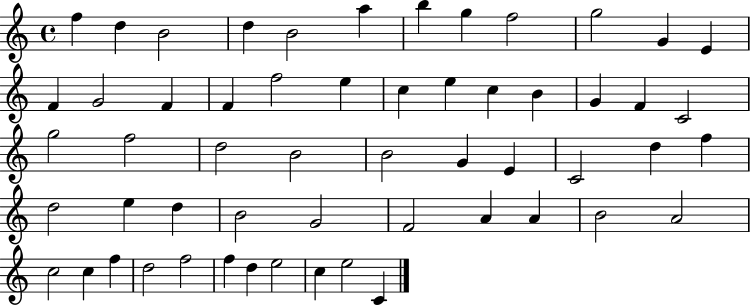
{
  \clef treble
  \time 4/4
  \defaultTimeSignature
  \key c \major
  f''4 d''4 b'2 | d''4 b'2 a''4 | b''4 g''4 f''2 | g''2 g'4 e'4 | \break f'4 g'2 f'4 | f'4 f''2 e''4 | c''4 e''4 c''4 b'4 | g'4 f'4 c'2 | \break g''2 f''2 | d''2 b'2 | b'2 g'4 e'4 | c'2 d''4 f''4 | \break d''2 e''4 d''4 | b'2 g'2 | f'2 a'4 a'4 | b'2 a'2 | \break c''2 c''4 f''4 | d''2 f''2 | f''4 d''4 e''2 | c''4 e''2 c'4 | \break \bar "|."
}